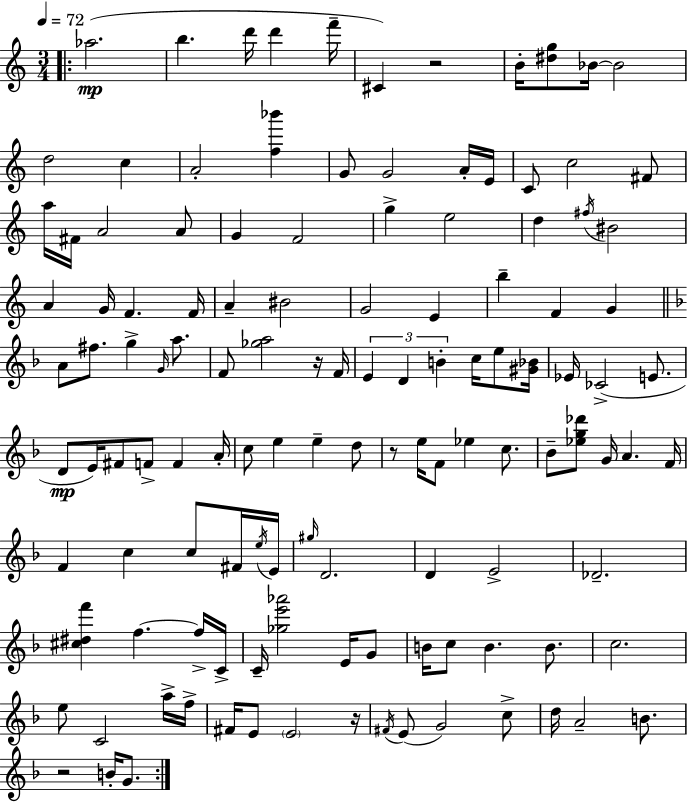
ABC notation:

X:1
T:
M:3/4
L:1/8
Q:1/4=72
K:Am
|: (!mp!_a6 | b3 d'/2 d'2 !tenuto!f'/2 | ^C2) z4 | .B/2 [^dg] _B/2- _B4 |
d4 c2 | .A4 [f_b']2 | G G4 .A/2 E/2 | C c4 ^F |
a/2 ^F/2 A4 A | G2 F4 | !accent!g2 e4 | d2 {/^f/2} ^B4 |
A2 G/2 F3 F/2 | !tenuto!A2 ^B4 | G4 E2 | !tenuto!b2 F2 G2 ||
K:F
A ^f3/2 !accent!g2 {G/2} a3/2 | F [_ga]4 z/2 F/2 | (3E2 D2 .=B2 c/2 e [^G_B]/2 | _E/2 (!accent!_C4 =E3/2 |
!mp!D E/2) ^F !accent!=F =F2 .A/2 | c e2 !tenuto!e2 d | z e/2 F _e2 c3/2 | !tenuto!B [_eg_d'] G/2 A3 F/2 |
F2 c2 c ^F/2 {/e/2} E/2 | {^g/2} D6 | D2 !accent!E4 | !tenuto!_D6 |
[^c^df']2 f3- !accent!f/2 !accent!=C/2 | !tenuto!C/2 [_ge'_a']4 E/2 =G | =B/2 c =B3 =B3/2 | c6 |
e C4 !accent!a/2 !accent!f/2 | ^F/2 E E4 z/2 | {/^F/2} (E G4) !accent!c | d/2 !tenuto!A4 =B3/2 |
z4 .=B/2 G3/2 :|